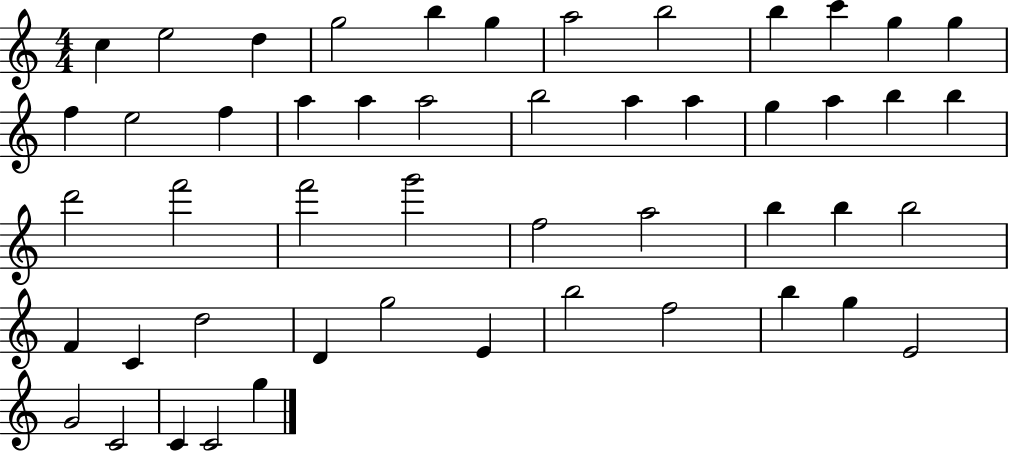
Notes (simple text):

C5/q E5/h D5/q G5/h B5/q G5/q A5/h B5/h B5/q C6/q G5/q G5/q F5/q E5/h F5/q A5/q A5/q A5/h B5/h A5/q A5/q G5/q A5/q B5/q B5/q D6/h F6/h F6/h G6/h F5/h A5/h B5/q B5/q B5/h F4/q C4/q D5/h D4/q G5/h E4/q B5/h F5/h B5/q G5/q E4/h G4/h C4/h C4/q C4/h G5/q